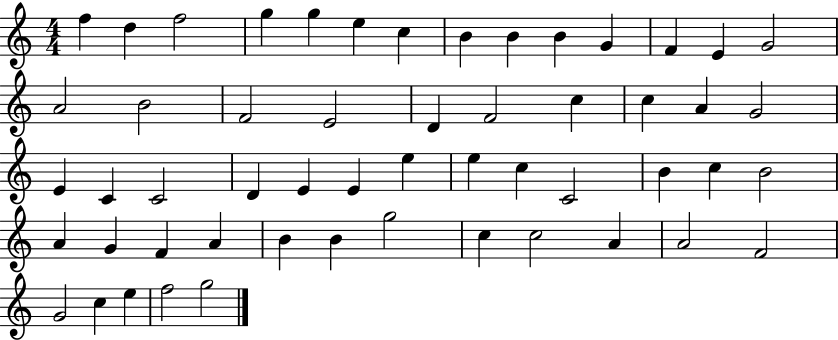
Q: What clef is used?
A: treble